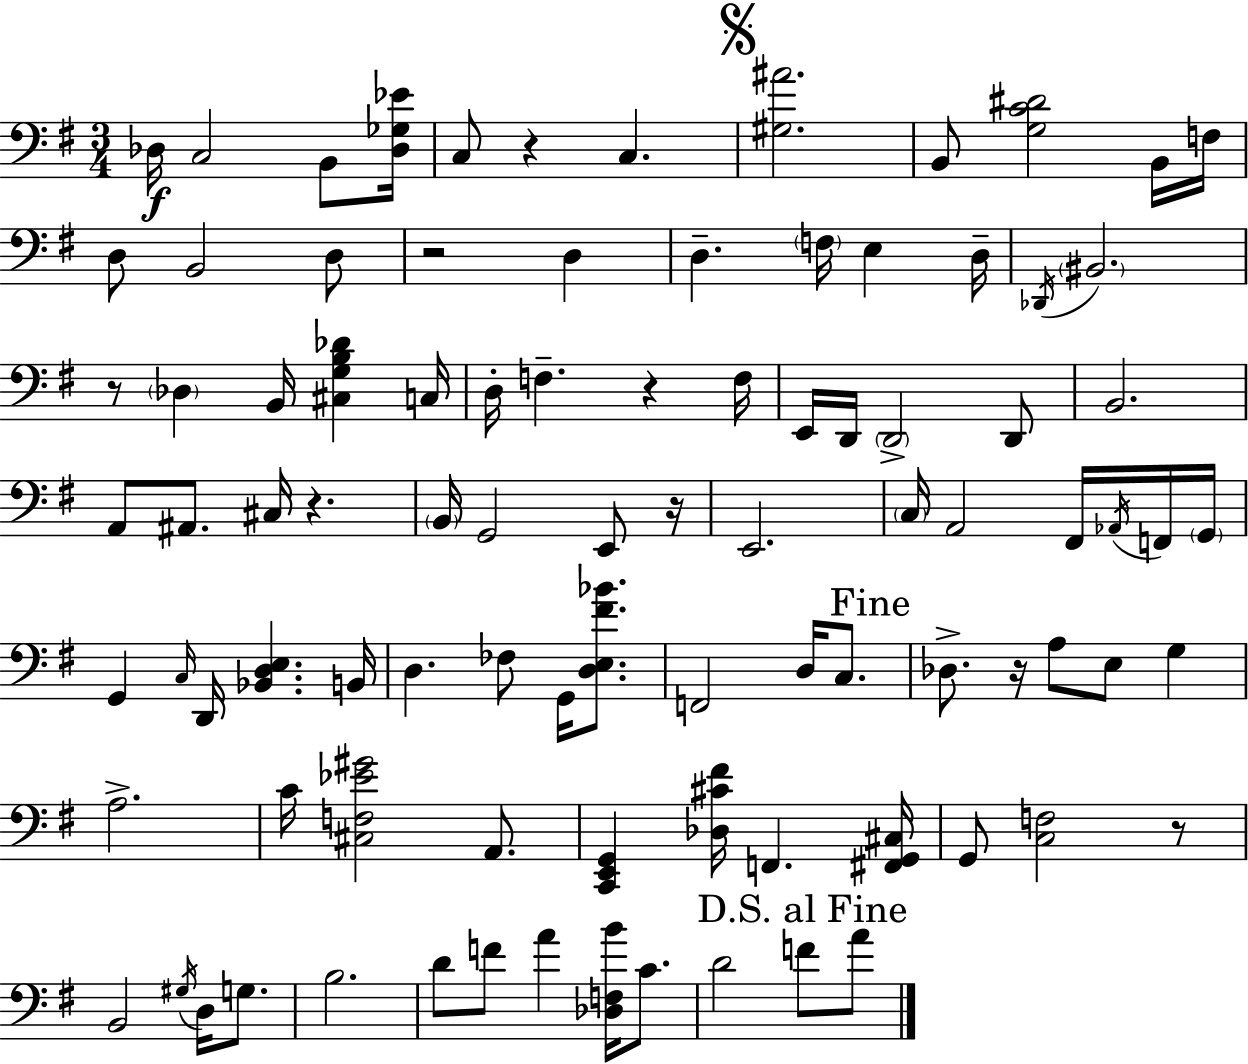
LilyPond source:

{
  \clef bass
  \numericTimeSignature
  \time 3/4
  \key g \major
  des16\f c2 b,8 <des ges ees'>16 | c8 r4 c4. | \mark \markup { \musicglyph "scripts.segno" } <gis ais'>2. | b,8 <g c' dis'>2 b,16 f16 | \break d8 b,2 d8 | r2 d4 | d4.-- \parenthesize f16 e4 d16-- | \acciaccatura { des,16 } \parenthesize bis,2. | \break r8 \parenthesize des4 b,16 <cis g b des'>4 c16 | d16-. f4.-- r4 f16 | e,16 d,16 \parenthesize d,2-> d,8 | b,2. | \break a,8 ais,8. cis16 r4. | \parenthesize b,16 g,2 e,8 r16 | e,2. | \parenthesize c16 a,2 fis,16 \acciaccatura { aes,16 } f,16 \parenthesize g,16 | \break g,4 \grace { c16 } d,16 <bes, d e>4. b,16 | d4. fes8 g,16 <d e fis' bes'>8. | f,2 d16 c8. | \once \override Score.RehearsalMark.break-visibility = #begin-of-line-invisible \once \override Score.RehearsalMark.self-alignment-X = #RIGHT \mark "Fine" des8.-> r16 a8 e8 g4 | \break a2.-> | c'16 <cis f ees' gis'>2 a,8. | <c, e, g,>4 <des cis' fis'>16 f,4. <fis, g, cis>16 | g,8 <c f>2 r8 | \break b,2 \acciaccatura { gis16 } d16 g8. | b2. | d'8 f'8 a'4 <des f b'>16 c'8. | d'2 f'8 a'8 | \break \once \override Score.RehearsalMark.break-visibility = #begin-of-line-invisible \once \override Score.RehearsalMark.self-alignment-X = #RIGHT \mark "D.S. al Fine" \bar "|."
}